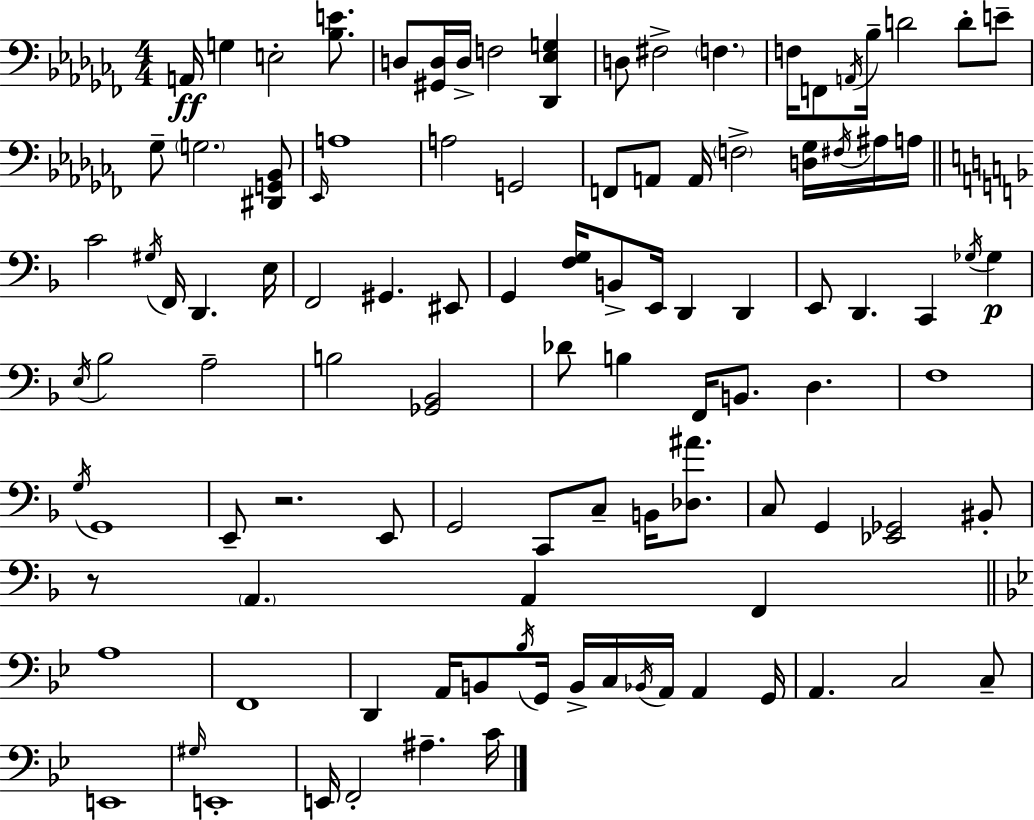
X:1
T:
M:4/4
L:1/8
K:Abm clef=bass
!ff!=A,,/2 =G,2 .=E,4 [B,=E]3/2 | =D, [^G,,=D,]/2 !accent!=D,/2 =F,4 [_D,,E,=G,]2 | =D, !accent!^F,4 =F,3 | =F,/2 =F,, {/=A,,/2} !tenuto!B,/2 =D4 .=D !tenuto!=E |
!tenuto!G, =G,6 [^D,,=G,,B,,] | {E,,/2} =A,8 | =A,4 =G,,4 | =F,, =A,, =A,,/2 !accent!=F,4 [=D,G,]/2 {/^F,/2} ^A,/2 =A,/2 ||
K:F clef=bass
C4 {/^G,/2} F,,/2 D,,3 E,/2 | F,,4 ^G,,3 ^E,, | G,,2 [F,G,]/2 !accent!=B,, E,,/2 D,,2 D,,2 | E,, D,,3 C,,2 {/_G,/2} !p!_G,2 |
{/E,/2} B,4 !tenuto!A,4 | =B,4 [_G,,_B,,]4 | _D =B,2 F,,/2 =B,,3/2 =D,3 | F,8 |
{/G,/2} G,,8 | !tenuto!E,, z6 E,, | G,,4 C,, !tenuto!C, =B,,/2 [_D,^A]3/2 | C, G,,2 [_E,,_G,,]4 .^B,, |
z A,,3 A,,2 F,,2 ||
K:Gm clef=bass
A,8 | F,,8 | D,,2 A,,/2 =B,, {/_B,/2} G,,/2 !accent!=B,,/2 C,/2 {/_B,,/2} A,,/2 A,,2 G,,/2 | A,,3 C,4 !tenuto!C, |
=E,,8 | {^G,/2} .=E,,8 | =E,,/2 .F,,4 !tenuto!^A,3 C/2 |]